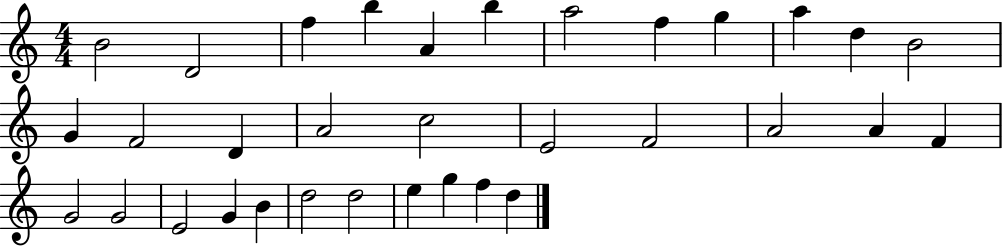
B4/h D4/h F5/q B5/q A4/q B5/q A5/h F5/q G5/q A5/q D5/q B4/h G4/q F4/h D4/q A4/h C5/h E4/h F4/h A4/h A4/q F4/q G4/h G4/h E4/h G4/q B4/q D5/h D5/h E5/q G5/q F5/q D5/q